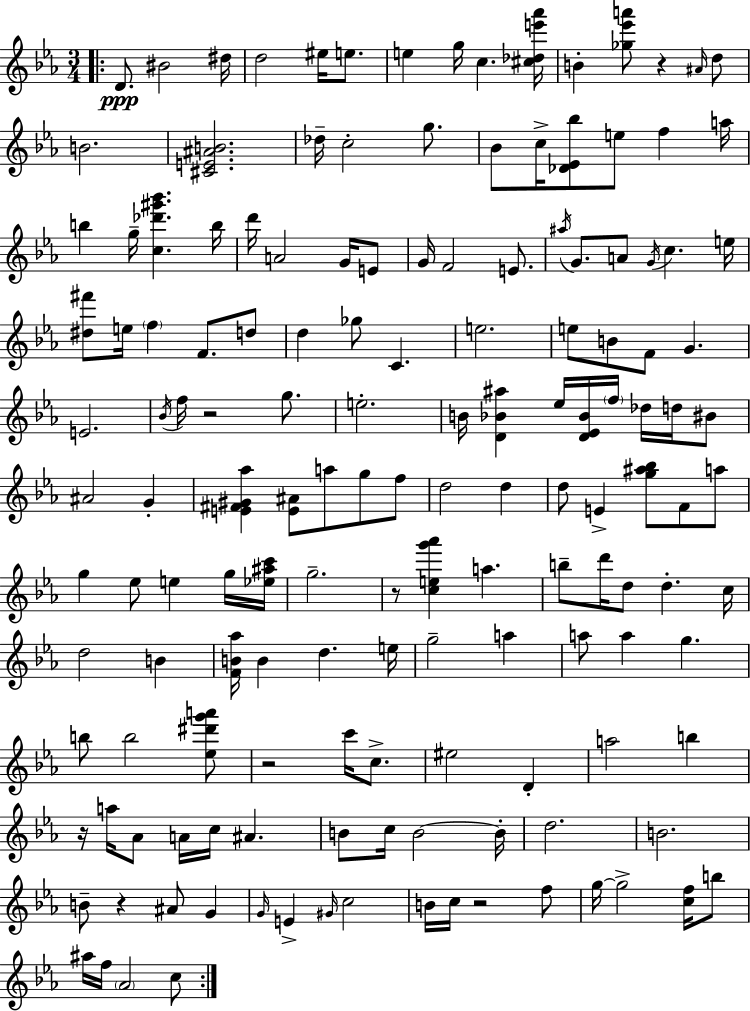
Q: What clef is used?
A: treble